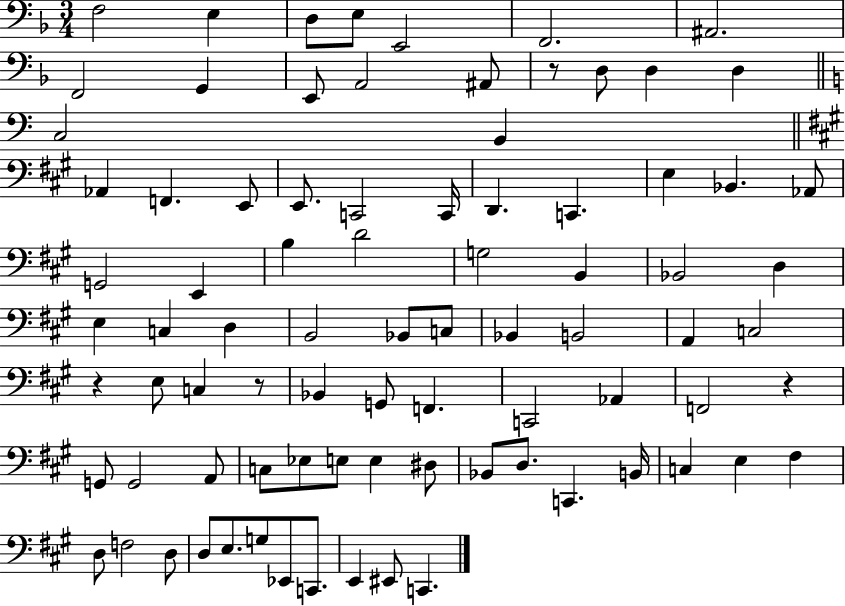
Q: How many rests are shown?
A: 4